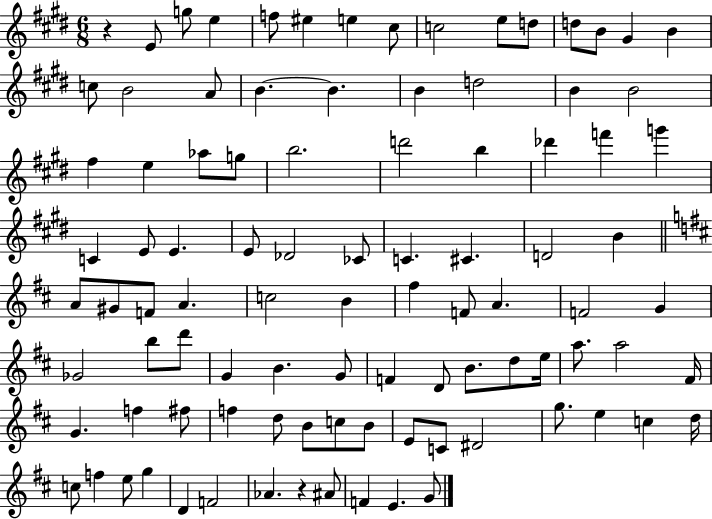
{
  \clef treble
  \numericTimeSignature
  \time 6/8
  \key e \major
  r4 e'8 g''8 e''4 | f''8 eis''4 e''4 cis''8 | c''2 e''8 d''8 | d''8 b'8 gis'4 b'4 | \break c''8 b'2 a'8 | b'4.~ b'4. | b'4 d''2 | b'4 b'2 | \break fis''4 e''4 aes''8 g''8 | b''2. | d'''2 b''4 | des'''4 f'''4 g'''4 | \break c'4 e'8 e'4. | e'8 des'2 ces'8 | c'4. cis'4. | d'2 b'4 | \break \bar "||" \break \key d \major a'8 gis'8 f'8 a'4. | c''2 b'4 | fis''4 f'8 a'4. | f'2 g'4 | \break ges'2 b''8 d'''8 | g'4 b'4. g'8 | f'4 d'8 b'8. d''8 e''16 | a''8. a''2 fis'16 | \break g'4. f''4 fis''8 | f''4 d''8 b'8 c''8 b'8 | e'8 c'8 dis'2 | g''8. e''4 c''4 d''16 | \break c''8 f''4 e''8 g''4 | d'4 f'2 | aes'4. r4 ais'8 | f'4 e'4. g'8 | \break \bar "|."
}